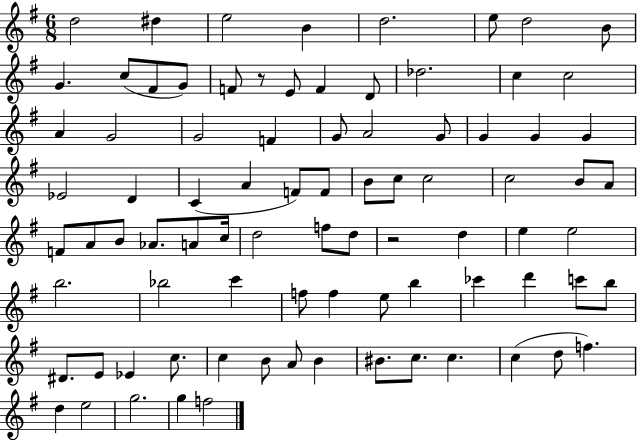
X:1
T:
M:6/8
L:1/8
K:G
d4 ^d2 | e4 B2 | d6 | e d4 B |
G3 (c F G) | =F z E =F2 D | _d6 | c2 c4 |
A2 G4 | G4 =F2 | G A4 G | G2 G2 G2 |
_E4 D2 | (C2 A2 =F) =F | B c c4 | c4 B A |
=F A B _A3/2 =A c/2 | d4 =f d | z4 d2 | e2 e4 |
b6 | _b4 c'2 | =f =f2 e b2 | _c'2 d'2 =c' b |
^D3/2 E _E2 c3/2 | c2 B A B2 | ^B3/2 c3/2 c3 | (c2 d =f3) |
d2 e4 | g6 | g2 =f4 |]